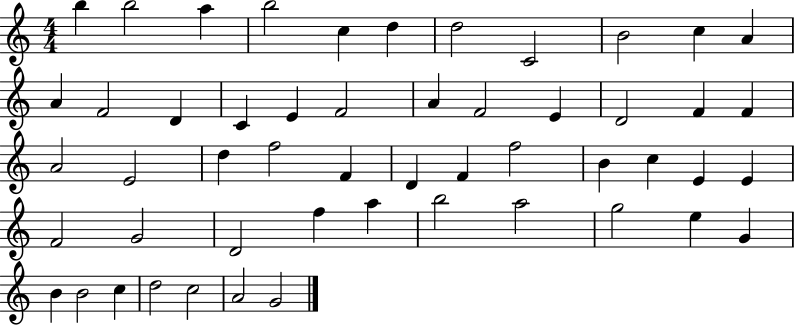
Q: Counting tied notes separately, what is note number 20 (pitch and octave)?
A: E4